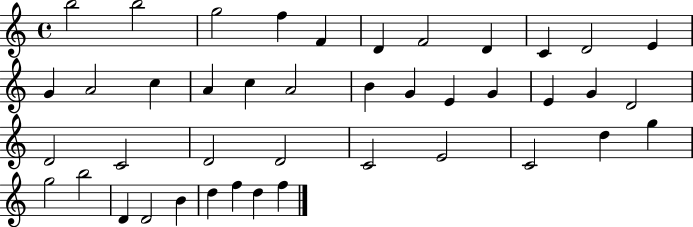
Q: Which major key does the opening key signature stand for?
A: C major